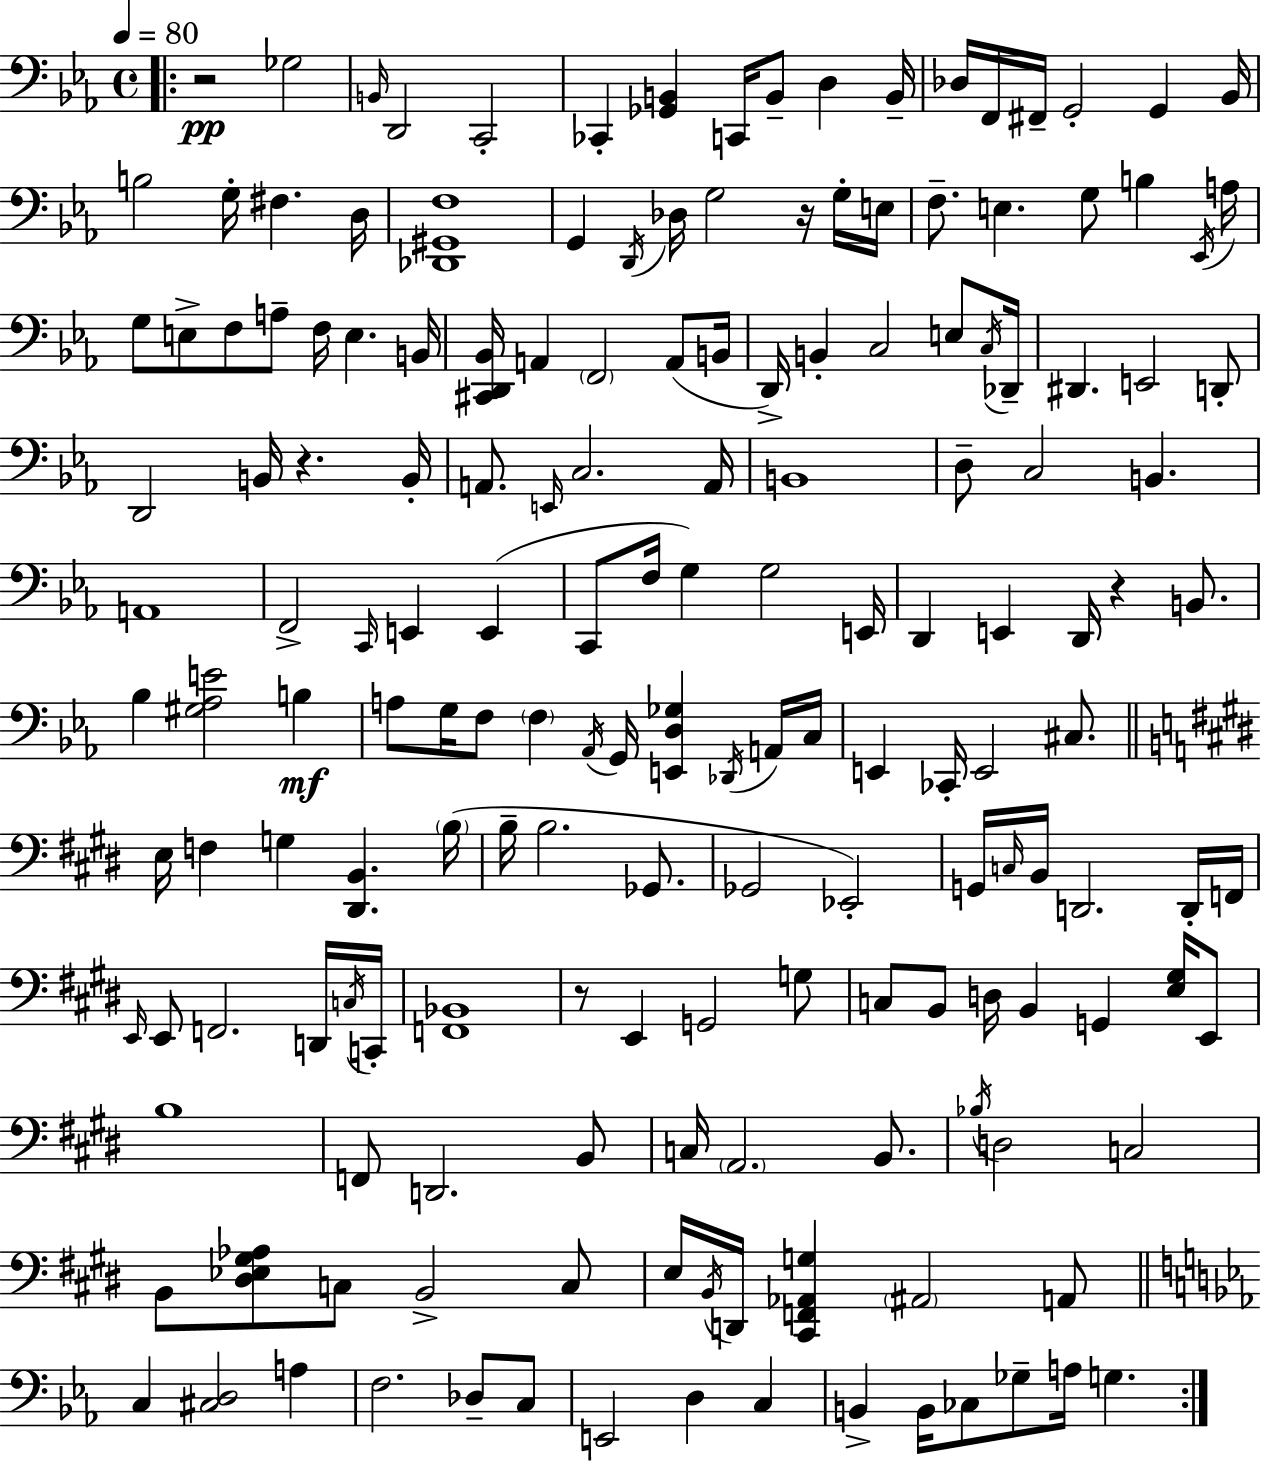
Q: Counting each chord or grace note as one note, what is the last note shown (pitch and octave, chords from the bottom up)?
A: G3